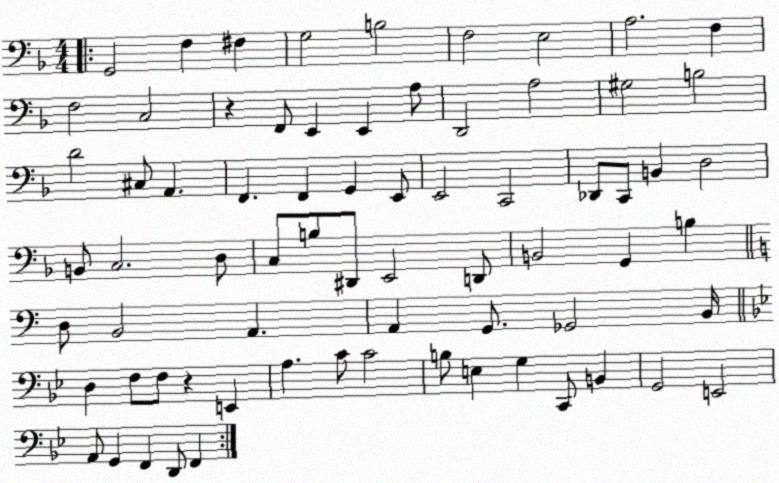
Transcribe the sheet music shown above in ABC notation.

X:1
T:
M:4/4
L:1/8
K:F clef=bass
|: G,,4 F,2 ^F,2 | G,4 =B,4 | F,4 E,4 | A,6 F,2 |
F,4 C,4 | z2 F,, E,,2 E,,2 A, | D,,4 A,4 | ^G,4 =B,4 |
D4 ^C, A,,3 | F,,3 F,,2 G,,2 E,, | E,,4 C,,4 | _D,, C,, =B,,2 =D,4 |
=B,, C,6 D, | C, =B, ^D,, E,,4 =D,, | =B,,4 G,,2 =B,2 ||
K:C clef=bass
D, B,,4 A,,3 | A,,2 G,,3/2 _G,,4 B,,/2 ||
K:Bb clef=bass
D,2 F, F, z2 =E,,2 | A,3 C C4 | =B, =E,2 G,2 C,, =B,,2 | G,,4 =E,,4 |
A,, G,,2 F,,2 D,, F,,2 :|